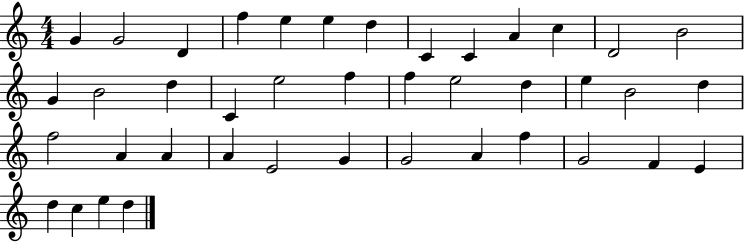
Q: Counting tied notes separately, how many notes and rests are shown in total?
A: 41